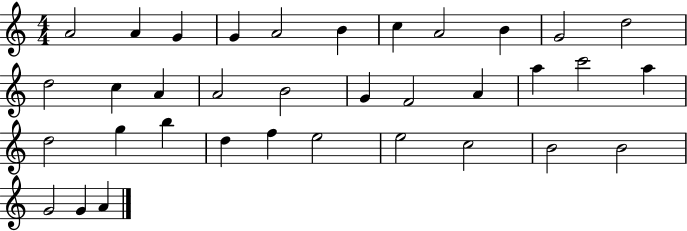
A4/h A4/q G4/q G4/q A4/h B4/q C5/q A4/h B4/q G4/h D5/h D5/h C5/q A4/q A4/h B4/h G4/q F4/h A4/q A5/q C6/h A5/q D5/h G5/q B5/q D5/q F5/q E5/h E5/h C5/h B4/h B4/h G4/h G4/q A4/q